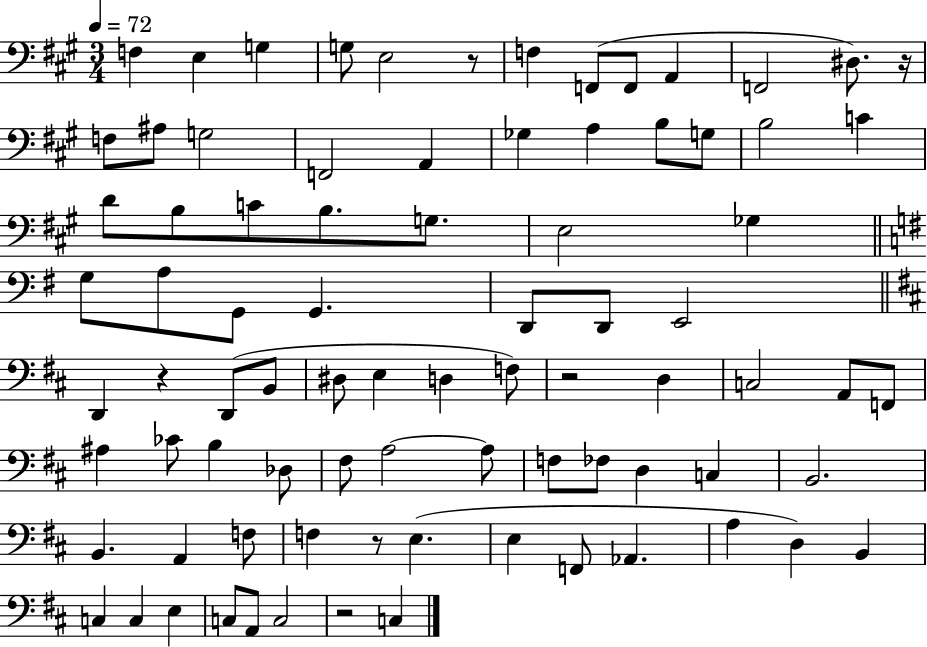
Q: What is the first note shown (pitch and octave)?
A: F3